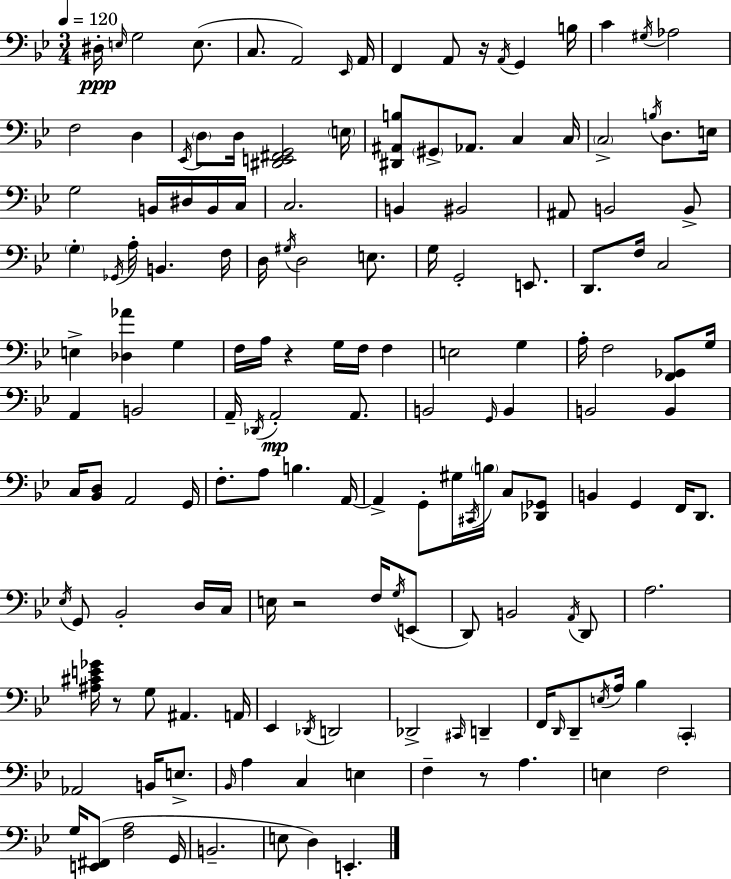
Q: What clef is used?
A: bass